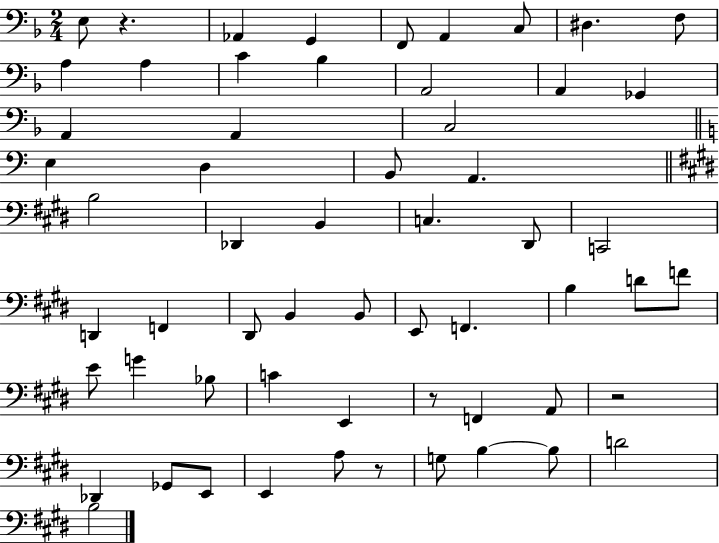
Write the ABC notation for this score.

X:1
T:
M:2/4
L:1/8
K:F clef=bass
E, z3 | _A,,2 G,,2 | F,, A,,2 C, | ^D,3 F, |
A,2 A,2 | C2 B,2 | A,,4 | A,,2 _G,,2 |
A,,2 A,,2 | C,4 ||
K:C clef=bass
E,2 D,2 | B,, A,,3 ||
K:E clef=bass
B,4 | _D,,2 B,,2 | =C,3 D,, | =C,,4 |
=D,,2 =F,,2 | D,, B,,2 B,, | E,, =F,,3 | B,2 =D =F |
E =G2 _B, | =C2 E,,2 | z =F,,2 A,, | z4 |
_D,,2 _G,, E,, | E,,2 A, z | =G, B,2- B, | =D4 |
B,4 |]